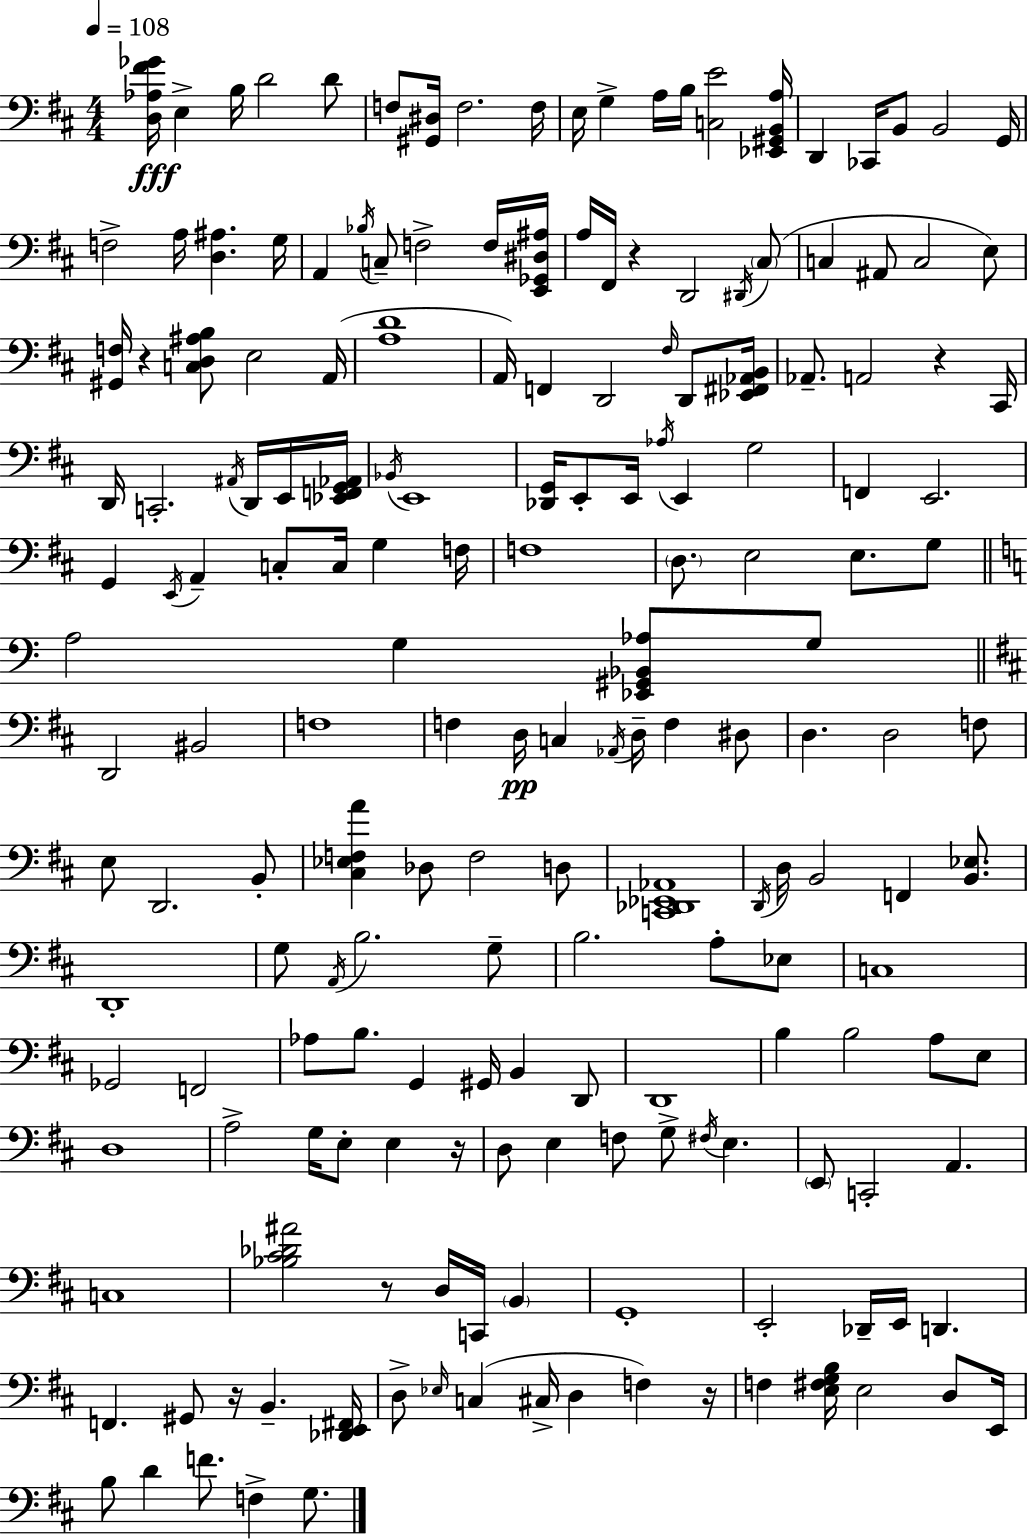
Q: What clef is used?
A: bass